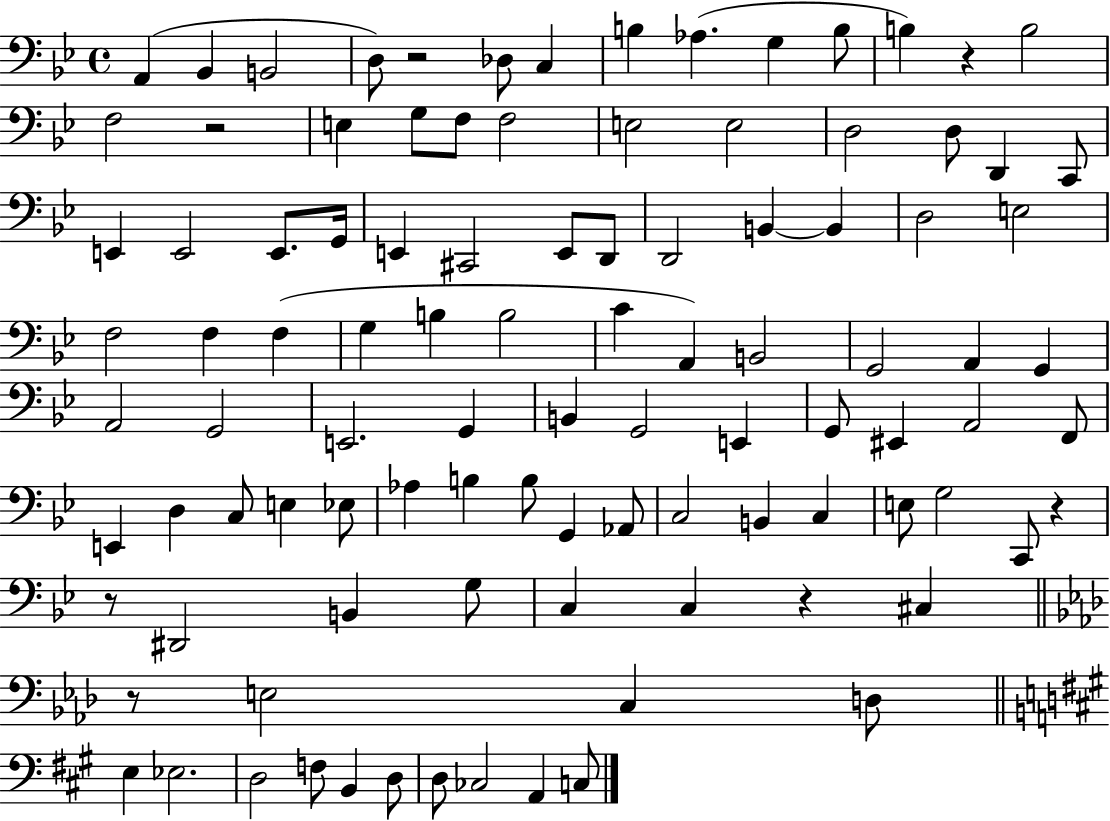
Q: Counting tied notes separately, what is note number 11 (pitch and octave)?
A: B3